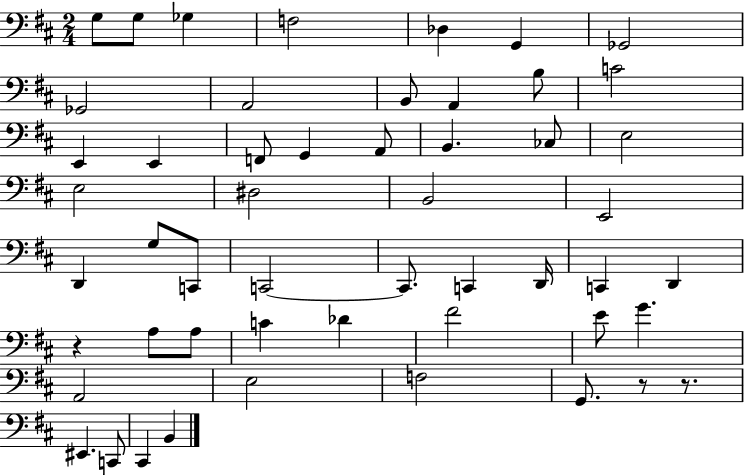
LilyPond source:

{
  \clef bass
  \numericTimeSignature
  \time 2/4
  \key d \major
  g8 g8 ges4 | f2 | des4 g,4 | ges,2 | \break ges,2 | a,2 | b,8 a,4 b8 | c'2 | \break e,4 e,4 | f,8 g,4 a,8 | b,4. ces8 | e2 | \break e2 | dis2 | b,2 | e,2 | \break d,4 g8 c,8 | c,2~ | c,8. c,4 d,16 | c,4 d,4 | \break r4 a8 a8 | c'4 des'4 | fis'2 | e'8 g'4. | \break a,2 | e2 | f2 | g,8. r8 r8. | \break eis,4. c,8 | cis,4 b,4 | \bar "|."
}